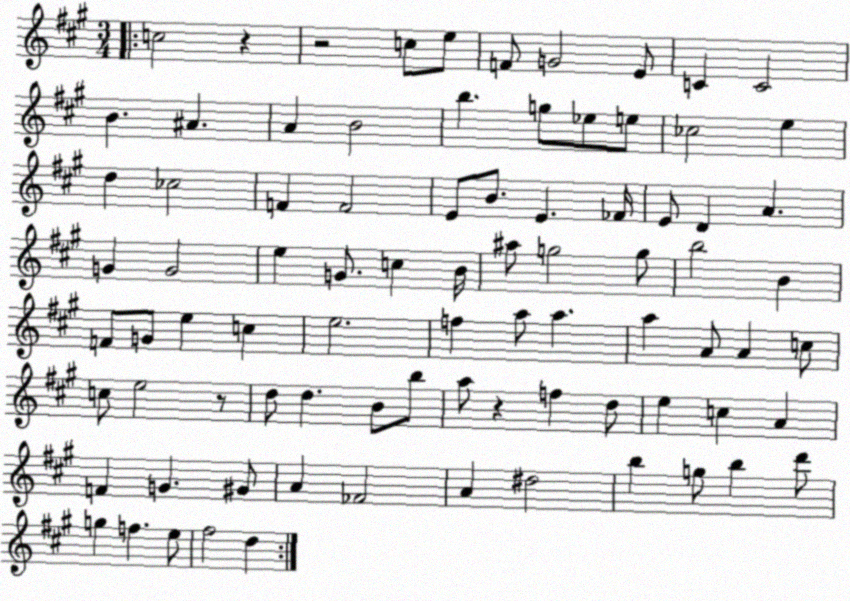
X:1
T:
M:3/4
L:1/8
K:A
|: =c4 z2 | z4 =c e | =F =G4 E | =C2 =C4 |
B3 ^A3 | A2 B4 | b3 =g _e =e | _c4 e2 |
d2 _c4 | =F2 =F4 | E B3/2 E3 _F/2 | E D2 A3 |
=G2 =G4 | e2 =G3/2 =c2 B/2 | ^a =g4 =g | b4 B2 |
=F =G e2 =c2 | e6 | =f2 a a3 | a2 A A2 =c |
=c e4 z | d d3 B b | a z2 =f2 d | e2 =c2 A2 |
=F2 =G3 ^G | A2 _F4 | A2 ^d4 | b2 =g b2 d' |
=g2 =f3 e | f4 d2 :|